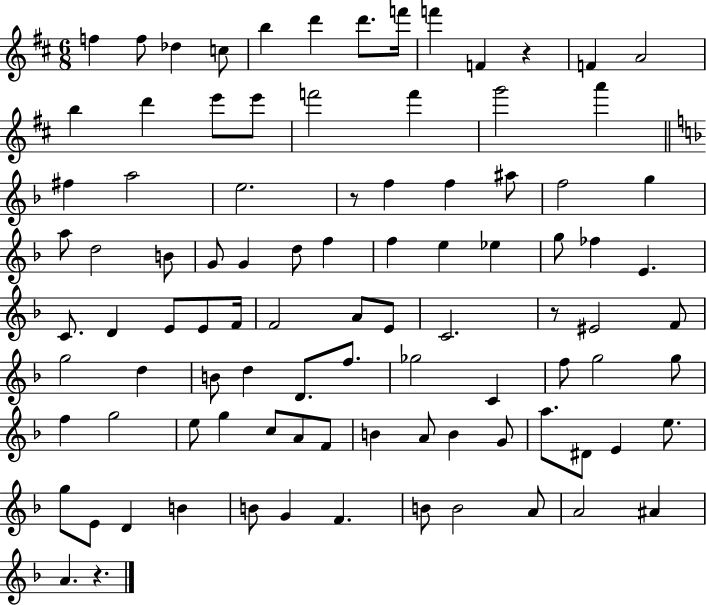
X:1
T:
M:6/8
L:1/8
K:D
=f2 =f _d2 =c | b2 d'2 d'3/2 =f'/2 | =f'2 =F2 z2 | =F2 A4 |
b2 d'2 e' e' | =f'4 =f'2 | g'4 a'2 ||
K:F
^f2 a4 | e6 | z f2 f2 ^a | f4 g2 |
a d4 =B | G G2 d f2 | f2 e2 _e2 | g _f2 E3 |
C3/2 D2 E E F/2 | F4 A E | C6 | z ^E4 F |
g4 d2 | =B d2 D3/2 f3/2 | _g4 C2 | f g4 g |
f2 g4 | e g2 c A F | =B2 A =B2 G | a3/2 ^D E2 e3/2 |
g E D2 =B2 | =B G2 F3 | =B =B4 A | A4 ^A2 |
A3 z3 |]